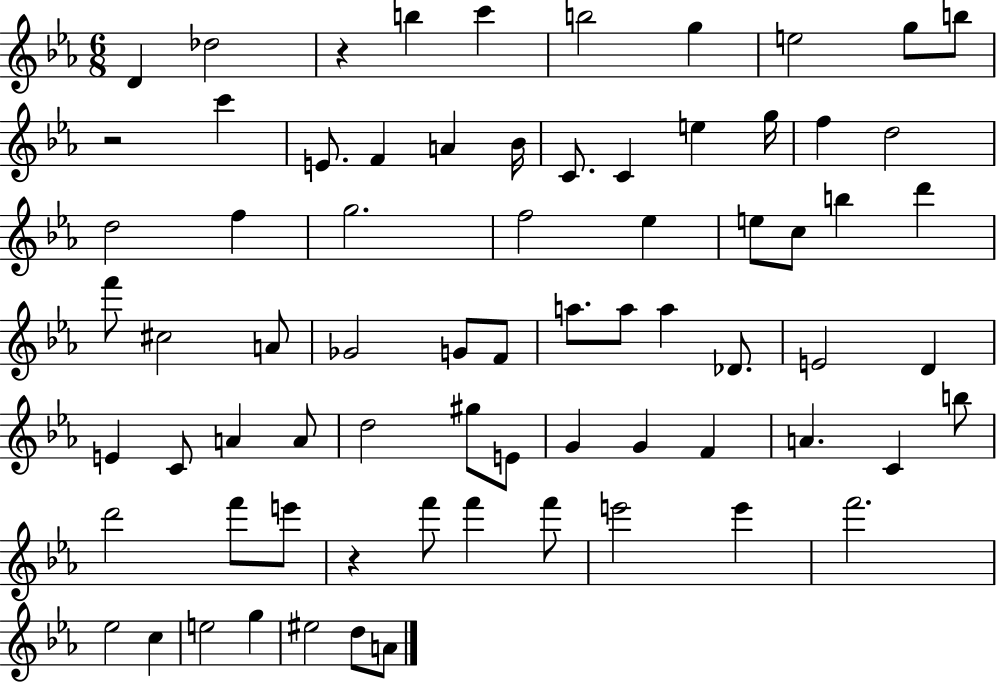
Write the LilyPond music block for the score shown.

{
  \clef treble
  \numericTimeSignature
  \time 6/8
  \key ees \major
  d'4 des''2 | r4 b''4 c'''4 | b''2 g''4 | e''2 g''8 b''8 | \break r2 c'''4 | e'8. f'4 a'4 bes'16 | c'8. c'4 e''4 g''16 | f''4 d''2 | \break d''2 f''4 | g''2. | f''2 ees''4 | e''8 c''8 b''4 d'''4 | \break f'''8 cis''2 a'8 | ges'2 g'8 f'8 | a''8. a''8 a''4 des'8. | e'2 d'4 | \break e'4 c'8 a'4 a'8 | d''2 gis''8 e'8 | g'4 g'4 f'4 | a'4. c'4 b''8 | \break d'''2 f'''8 e'''8 | r4 f'''8 f'''4 f'''8 | e'''2 e'''4 | f'''2. | \break ees''2 c''4 | e''2 g''4 | eis''2 d''8 a'8 | \bar "|."
}